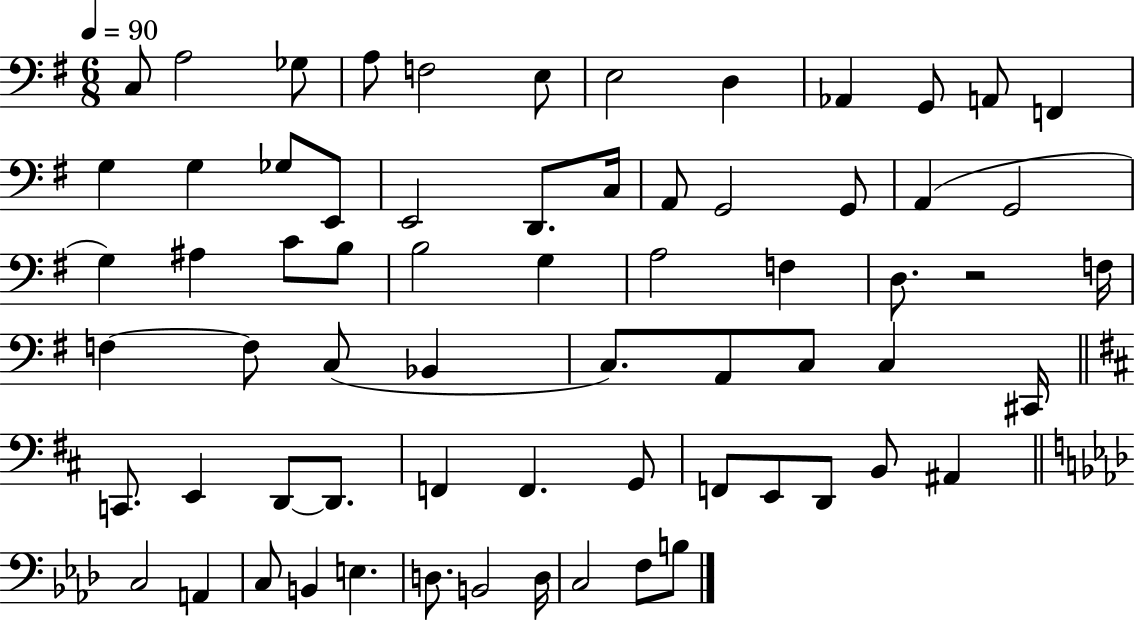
C3/e A3/h Gb3/e A3/e F3/h E3/e E3/h D3/q Ab2/q G2/e A2/e F2/q G3/q G3/q Gb3/e E2/e E2/h D2/e. C3/s A2/e G2/h G2/e A2/q G2/h G3/q A#3/q C4/e B3/e B3/h G3/q A3/h F3/q D3/e. R/h F3/s F3/q F3/e C3/e Bb2/q C3/e. A2/e C3/e C3/q C#2/s C2/e. E2/q D2/e D2/e. F2/q F2/q. G2/e F2/e E2/e D2/e B2/e A#2/q C3/h A2/q C3/e B2/q E3/q. D3/e. B2/h D3/s C3/h F3/e B3/e